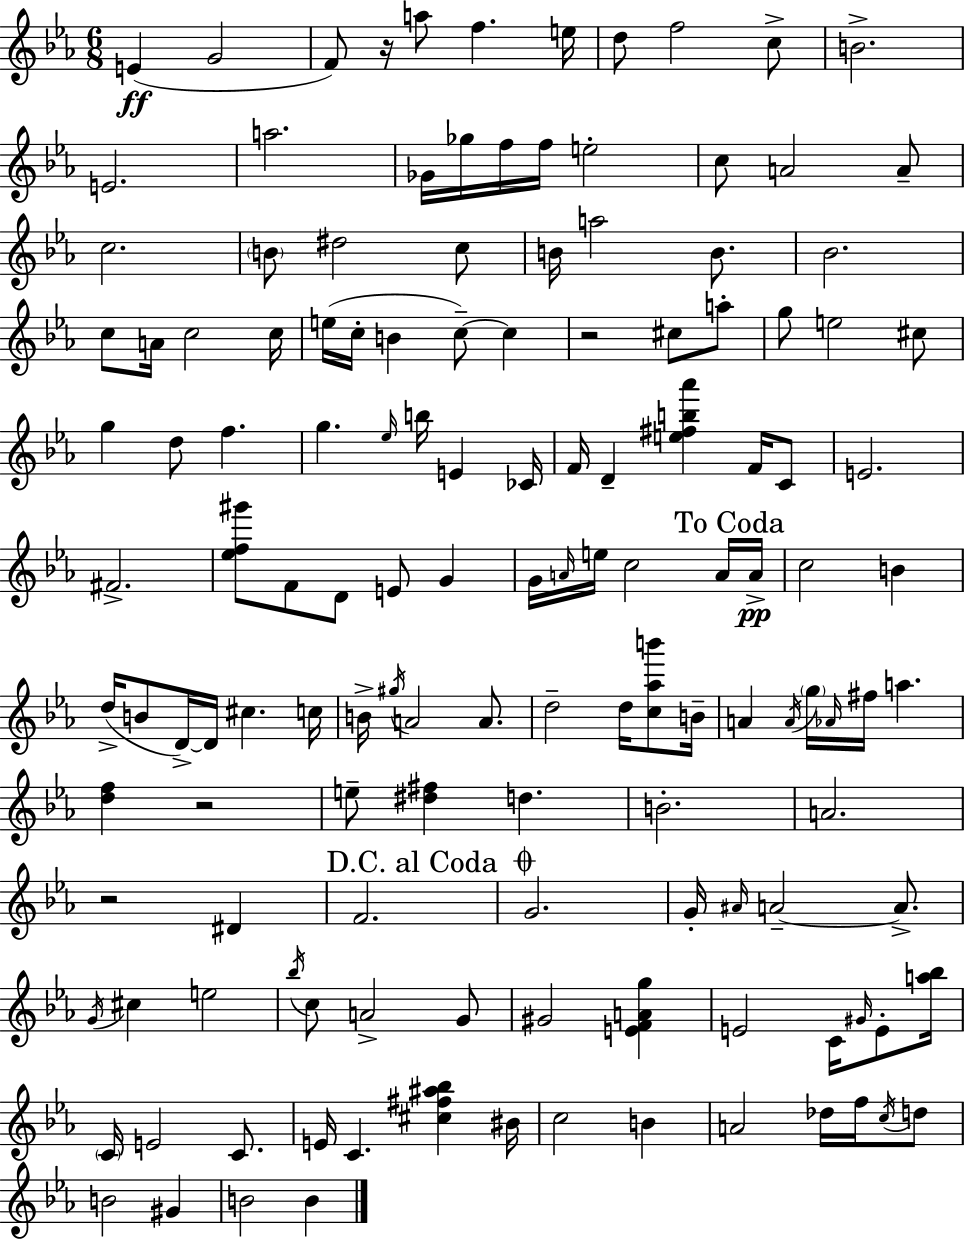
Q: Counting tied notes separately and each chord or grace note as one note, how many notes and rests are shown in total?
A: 139